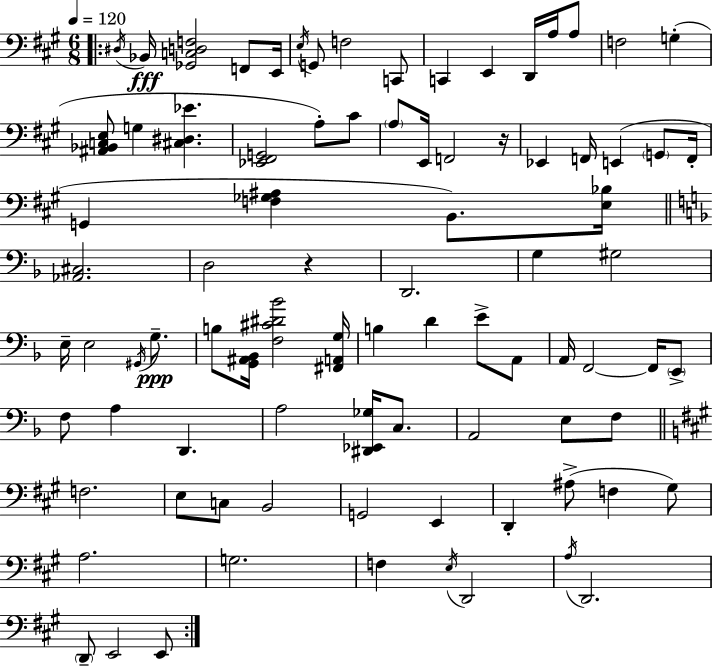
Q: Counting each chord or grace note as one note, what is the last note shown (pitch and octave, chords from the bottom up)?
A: E2